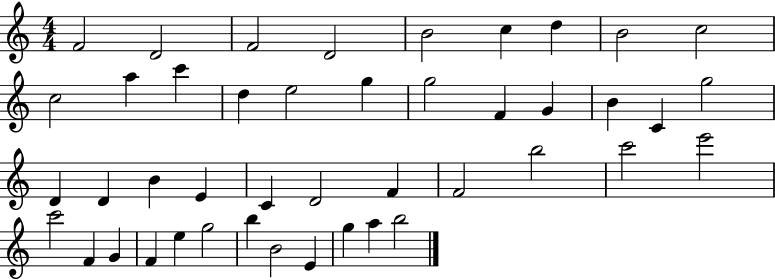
F4/h D4/h F4/h D4/h B4/h C5/q D5/q B4/h C5/h C5/h A5/q C6/q D5/q E5/h G5/q G5/h F4/q G4/q B4/q C4/q G5/h D4/q D4/q B4/q E4/q C4/q D4/h F4/q F4/h B5/h C6/h E6/h C6/h F4/q G4/q F4/q E5/q G5/h B5/q B4/h E4/q G5/q A5/q B5/h